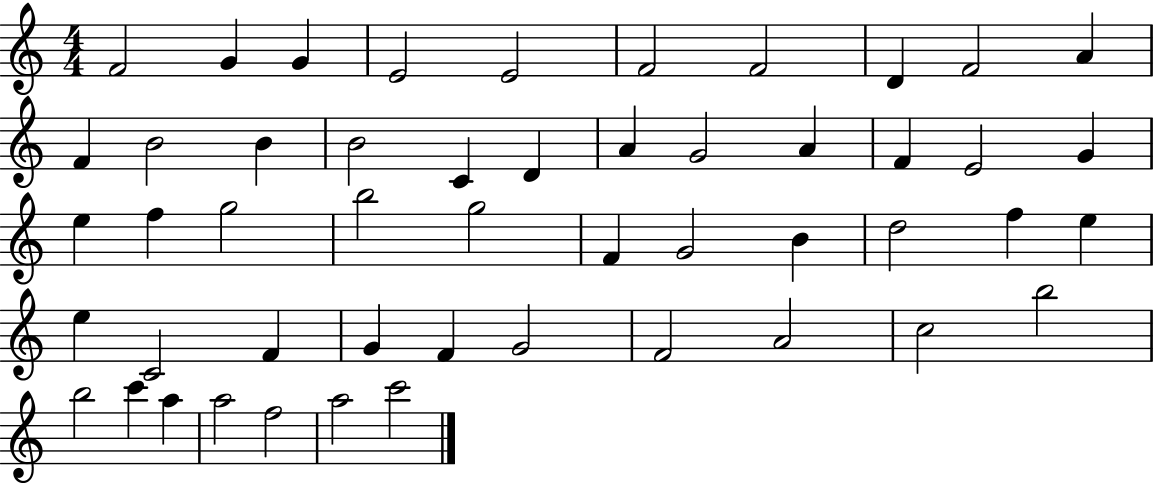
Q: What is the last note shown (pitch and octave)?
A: C6